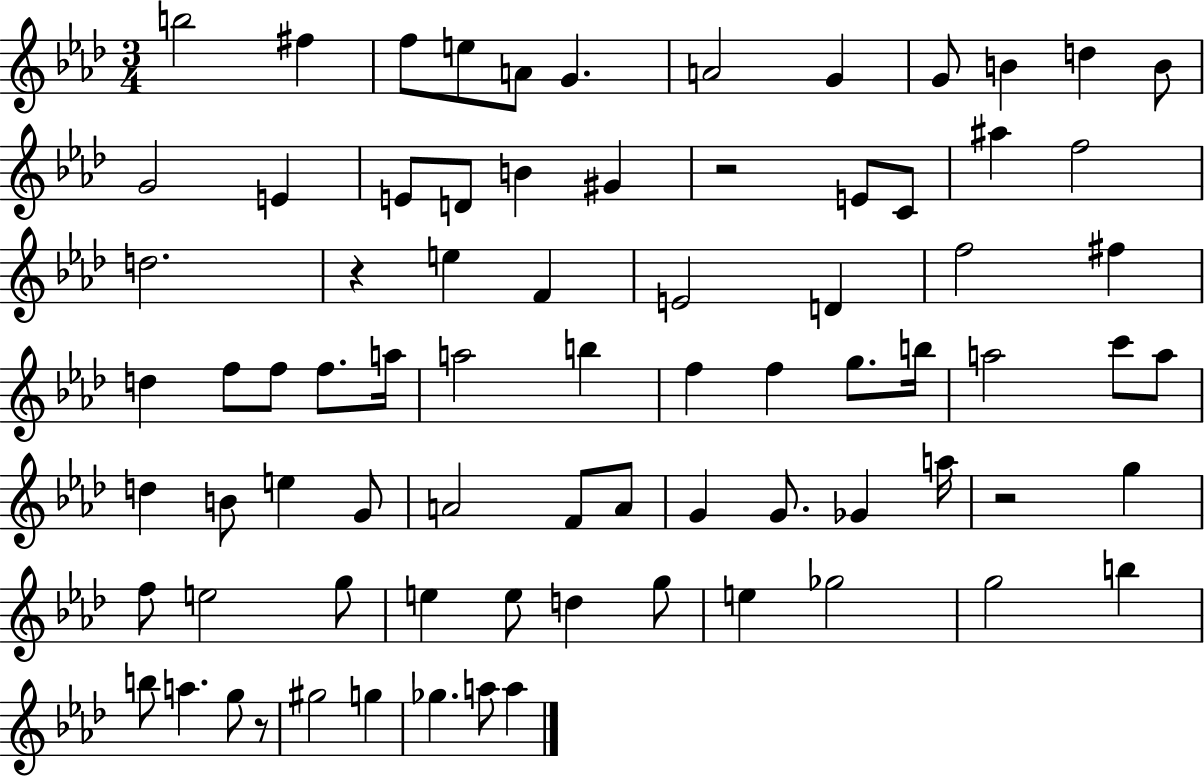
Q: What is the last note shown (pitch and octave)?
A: A5